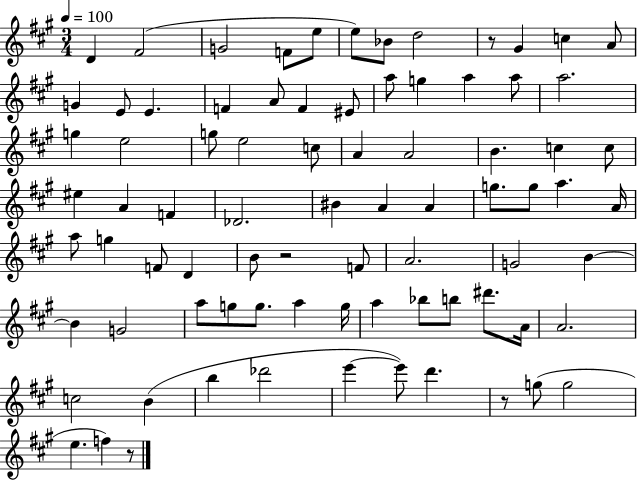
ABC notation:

X:1
T:
M:3/4
L:1/8
Q:1/4=100
K:A
D2 (F4 | =G4 =F e | e) _B d4 | z G2 =c2 A |
=G2 E E3 | =F2 A =F2 ^E | a =g2 a2 a | a6 |
=g2 e4 | =g e4 =c | A2 A4 | B3 =c2 =c |
^e2 A2 =F2 | _D6 | ^B2 A2 A2 | =g3/2 =g a3 A/2 |
a =g2 =F D2 | B z4 =F | A6 | =G4 B2- |
B2 =G4 | a =g =g3/2 a2 =g/2 | a2 _b =b ^d'3/2 A/2 | A6 |
=c4 (B2 | b2 _d'4 | e'2- e') d'3 | z (=g =g4 |
e3 =f2) z |]